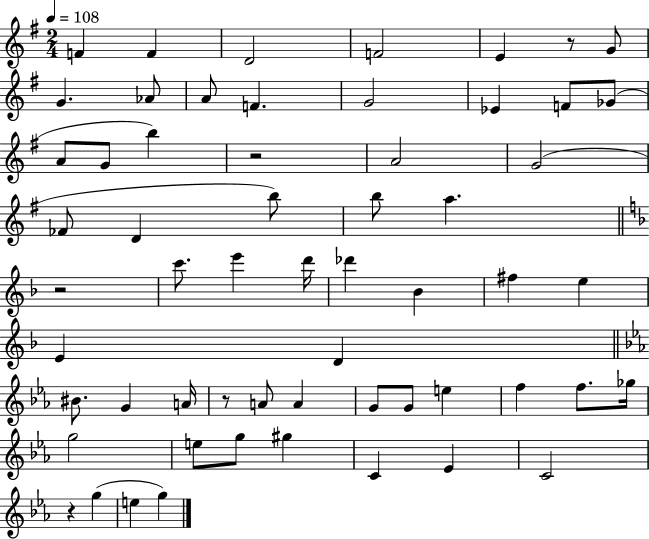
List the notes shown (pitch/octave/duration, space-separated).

F4/q F4/q D4/h F4/h E4/q R/e G4/e G4/q. Ab4/e A4/e F4/q. G4/h Eb4/q F4/e Gb4/e A4/e G4/e B5/q R/h A4/h G4/h Fb4/e D4/q B5/e B5/e A5/q. R/h C6/e. E6/q D6/s Db6/q Bb4/q F#5/q E5/q E4/q D4/q B#4/e. G4/q A4/s R/e A4/e A4/q G4/e G4/e E5/q F5/q F5/e. Gb5/s G5/h E5/e G5/e G#5/q C4/q Eb4/q C4/h R/q G5/q E5/q G5/q